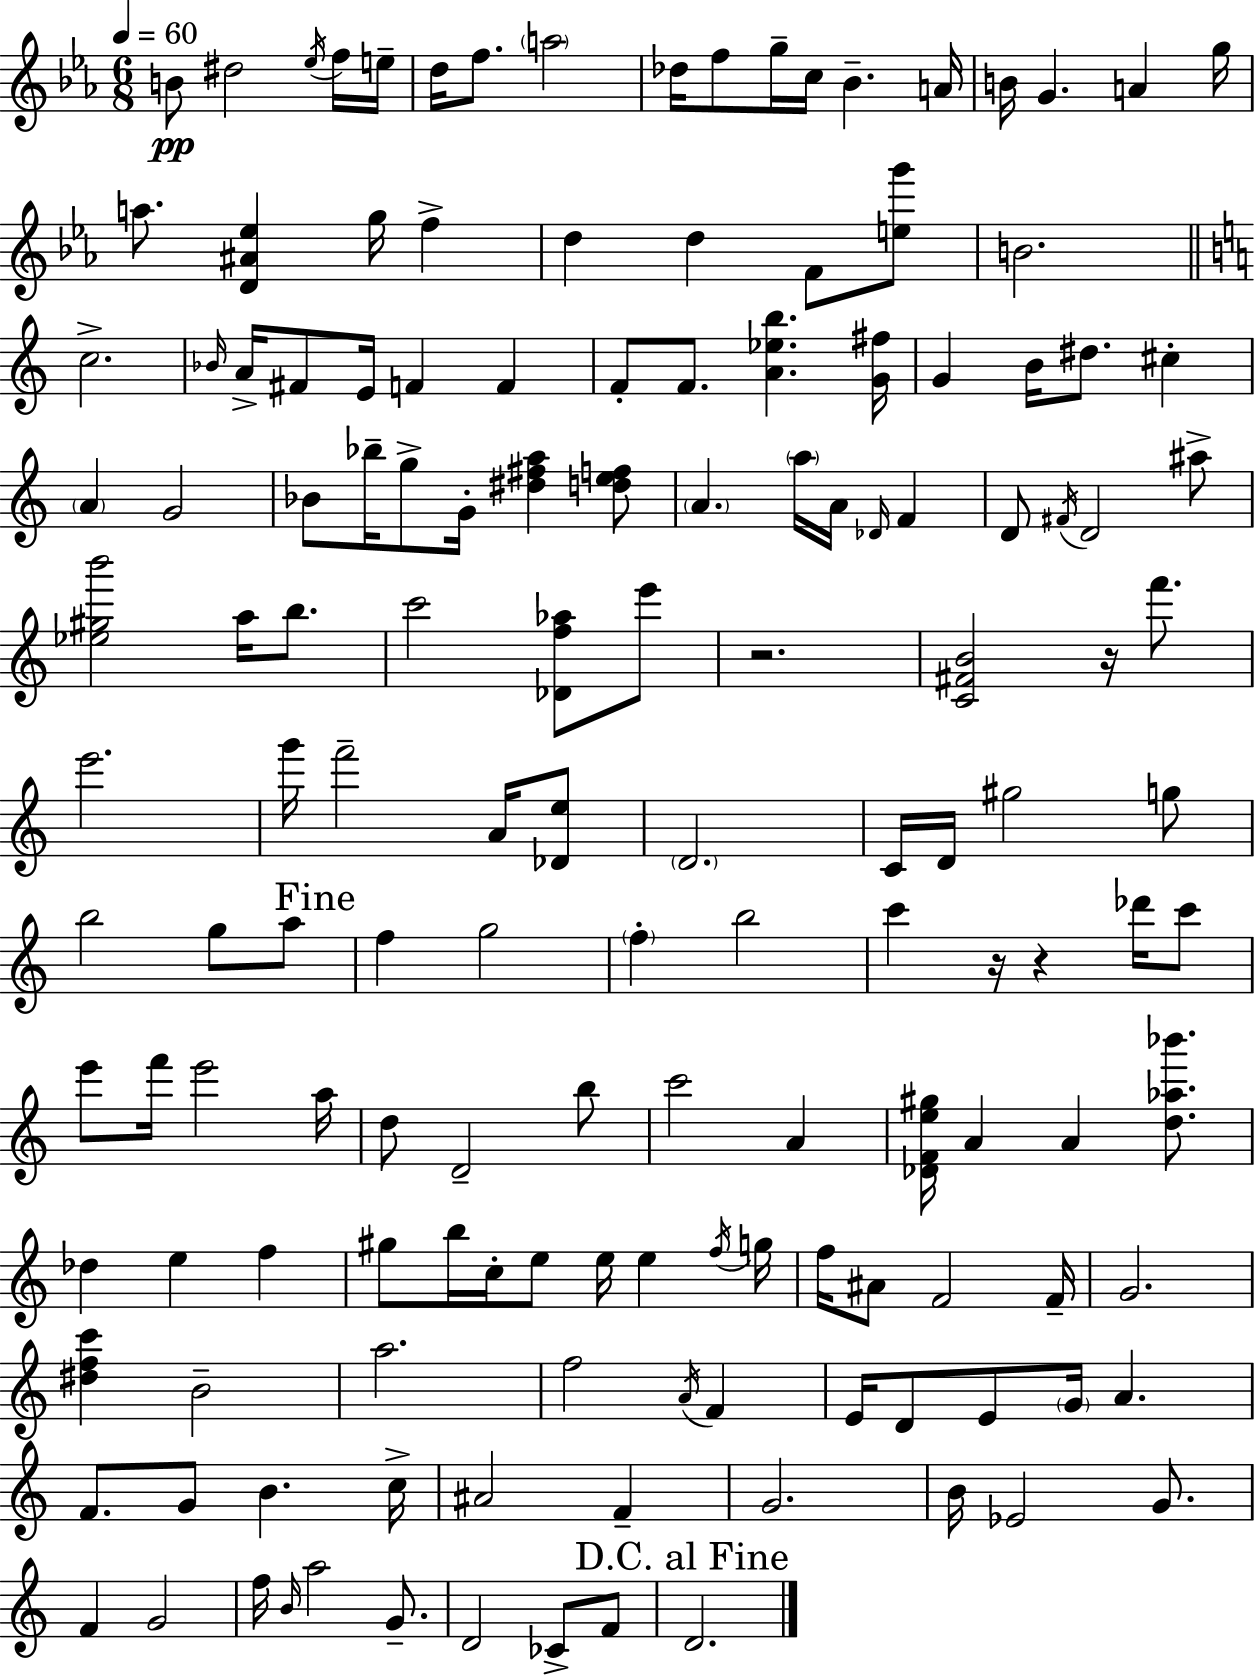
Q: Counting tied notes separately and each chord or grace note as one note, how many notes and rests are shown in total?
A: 151